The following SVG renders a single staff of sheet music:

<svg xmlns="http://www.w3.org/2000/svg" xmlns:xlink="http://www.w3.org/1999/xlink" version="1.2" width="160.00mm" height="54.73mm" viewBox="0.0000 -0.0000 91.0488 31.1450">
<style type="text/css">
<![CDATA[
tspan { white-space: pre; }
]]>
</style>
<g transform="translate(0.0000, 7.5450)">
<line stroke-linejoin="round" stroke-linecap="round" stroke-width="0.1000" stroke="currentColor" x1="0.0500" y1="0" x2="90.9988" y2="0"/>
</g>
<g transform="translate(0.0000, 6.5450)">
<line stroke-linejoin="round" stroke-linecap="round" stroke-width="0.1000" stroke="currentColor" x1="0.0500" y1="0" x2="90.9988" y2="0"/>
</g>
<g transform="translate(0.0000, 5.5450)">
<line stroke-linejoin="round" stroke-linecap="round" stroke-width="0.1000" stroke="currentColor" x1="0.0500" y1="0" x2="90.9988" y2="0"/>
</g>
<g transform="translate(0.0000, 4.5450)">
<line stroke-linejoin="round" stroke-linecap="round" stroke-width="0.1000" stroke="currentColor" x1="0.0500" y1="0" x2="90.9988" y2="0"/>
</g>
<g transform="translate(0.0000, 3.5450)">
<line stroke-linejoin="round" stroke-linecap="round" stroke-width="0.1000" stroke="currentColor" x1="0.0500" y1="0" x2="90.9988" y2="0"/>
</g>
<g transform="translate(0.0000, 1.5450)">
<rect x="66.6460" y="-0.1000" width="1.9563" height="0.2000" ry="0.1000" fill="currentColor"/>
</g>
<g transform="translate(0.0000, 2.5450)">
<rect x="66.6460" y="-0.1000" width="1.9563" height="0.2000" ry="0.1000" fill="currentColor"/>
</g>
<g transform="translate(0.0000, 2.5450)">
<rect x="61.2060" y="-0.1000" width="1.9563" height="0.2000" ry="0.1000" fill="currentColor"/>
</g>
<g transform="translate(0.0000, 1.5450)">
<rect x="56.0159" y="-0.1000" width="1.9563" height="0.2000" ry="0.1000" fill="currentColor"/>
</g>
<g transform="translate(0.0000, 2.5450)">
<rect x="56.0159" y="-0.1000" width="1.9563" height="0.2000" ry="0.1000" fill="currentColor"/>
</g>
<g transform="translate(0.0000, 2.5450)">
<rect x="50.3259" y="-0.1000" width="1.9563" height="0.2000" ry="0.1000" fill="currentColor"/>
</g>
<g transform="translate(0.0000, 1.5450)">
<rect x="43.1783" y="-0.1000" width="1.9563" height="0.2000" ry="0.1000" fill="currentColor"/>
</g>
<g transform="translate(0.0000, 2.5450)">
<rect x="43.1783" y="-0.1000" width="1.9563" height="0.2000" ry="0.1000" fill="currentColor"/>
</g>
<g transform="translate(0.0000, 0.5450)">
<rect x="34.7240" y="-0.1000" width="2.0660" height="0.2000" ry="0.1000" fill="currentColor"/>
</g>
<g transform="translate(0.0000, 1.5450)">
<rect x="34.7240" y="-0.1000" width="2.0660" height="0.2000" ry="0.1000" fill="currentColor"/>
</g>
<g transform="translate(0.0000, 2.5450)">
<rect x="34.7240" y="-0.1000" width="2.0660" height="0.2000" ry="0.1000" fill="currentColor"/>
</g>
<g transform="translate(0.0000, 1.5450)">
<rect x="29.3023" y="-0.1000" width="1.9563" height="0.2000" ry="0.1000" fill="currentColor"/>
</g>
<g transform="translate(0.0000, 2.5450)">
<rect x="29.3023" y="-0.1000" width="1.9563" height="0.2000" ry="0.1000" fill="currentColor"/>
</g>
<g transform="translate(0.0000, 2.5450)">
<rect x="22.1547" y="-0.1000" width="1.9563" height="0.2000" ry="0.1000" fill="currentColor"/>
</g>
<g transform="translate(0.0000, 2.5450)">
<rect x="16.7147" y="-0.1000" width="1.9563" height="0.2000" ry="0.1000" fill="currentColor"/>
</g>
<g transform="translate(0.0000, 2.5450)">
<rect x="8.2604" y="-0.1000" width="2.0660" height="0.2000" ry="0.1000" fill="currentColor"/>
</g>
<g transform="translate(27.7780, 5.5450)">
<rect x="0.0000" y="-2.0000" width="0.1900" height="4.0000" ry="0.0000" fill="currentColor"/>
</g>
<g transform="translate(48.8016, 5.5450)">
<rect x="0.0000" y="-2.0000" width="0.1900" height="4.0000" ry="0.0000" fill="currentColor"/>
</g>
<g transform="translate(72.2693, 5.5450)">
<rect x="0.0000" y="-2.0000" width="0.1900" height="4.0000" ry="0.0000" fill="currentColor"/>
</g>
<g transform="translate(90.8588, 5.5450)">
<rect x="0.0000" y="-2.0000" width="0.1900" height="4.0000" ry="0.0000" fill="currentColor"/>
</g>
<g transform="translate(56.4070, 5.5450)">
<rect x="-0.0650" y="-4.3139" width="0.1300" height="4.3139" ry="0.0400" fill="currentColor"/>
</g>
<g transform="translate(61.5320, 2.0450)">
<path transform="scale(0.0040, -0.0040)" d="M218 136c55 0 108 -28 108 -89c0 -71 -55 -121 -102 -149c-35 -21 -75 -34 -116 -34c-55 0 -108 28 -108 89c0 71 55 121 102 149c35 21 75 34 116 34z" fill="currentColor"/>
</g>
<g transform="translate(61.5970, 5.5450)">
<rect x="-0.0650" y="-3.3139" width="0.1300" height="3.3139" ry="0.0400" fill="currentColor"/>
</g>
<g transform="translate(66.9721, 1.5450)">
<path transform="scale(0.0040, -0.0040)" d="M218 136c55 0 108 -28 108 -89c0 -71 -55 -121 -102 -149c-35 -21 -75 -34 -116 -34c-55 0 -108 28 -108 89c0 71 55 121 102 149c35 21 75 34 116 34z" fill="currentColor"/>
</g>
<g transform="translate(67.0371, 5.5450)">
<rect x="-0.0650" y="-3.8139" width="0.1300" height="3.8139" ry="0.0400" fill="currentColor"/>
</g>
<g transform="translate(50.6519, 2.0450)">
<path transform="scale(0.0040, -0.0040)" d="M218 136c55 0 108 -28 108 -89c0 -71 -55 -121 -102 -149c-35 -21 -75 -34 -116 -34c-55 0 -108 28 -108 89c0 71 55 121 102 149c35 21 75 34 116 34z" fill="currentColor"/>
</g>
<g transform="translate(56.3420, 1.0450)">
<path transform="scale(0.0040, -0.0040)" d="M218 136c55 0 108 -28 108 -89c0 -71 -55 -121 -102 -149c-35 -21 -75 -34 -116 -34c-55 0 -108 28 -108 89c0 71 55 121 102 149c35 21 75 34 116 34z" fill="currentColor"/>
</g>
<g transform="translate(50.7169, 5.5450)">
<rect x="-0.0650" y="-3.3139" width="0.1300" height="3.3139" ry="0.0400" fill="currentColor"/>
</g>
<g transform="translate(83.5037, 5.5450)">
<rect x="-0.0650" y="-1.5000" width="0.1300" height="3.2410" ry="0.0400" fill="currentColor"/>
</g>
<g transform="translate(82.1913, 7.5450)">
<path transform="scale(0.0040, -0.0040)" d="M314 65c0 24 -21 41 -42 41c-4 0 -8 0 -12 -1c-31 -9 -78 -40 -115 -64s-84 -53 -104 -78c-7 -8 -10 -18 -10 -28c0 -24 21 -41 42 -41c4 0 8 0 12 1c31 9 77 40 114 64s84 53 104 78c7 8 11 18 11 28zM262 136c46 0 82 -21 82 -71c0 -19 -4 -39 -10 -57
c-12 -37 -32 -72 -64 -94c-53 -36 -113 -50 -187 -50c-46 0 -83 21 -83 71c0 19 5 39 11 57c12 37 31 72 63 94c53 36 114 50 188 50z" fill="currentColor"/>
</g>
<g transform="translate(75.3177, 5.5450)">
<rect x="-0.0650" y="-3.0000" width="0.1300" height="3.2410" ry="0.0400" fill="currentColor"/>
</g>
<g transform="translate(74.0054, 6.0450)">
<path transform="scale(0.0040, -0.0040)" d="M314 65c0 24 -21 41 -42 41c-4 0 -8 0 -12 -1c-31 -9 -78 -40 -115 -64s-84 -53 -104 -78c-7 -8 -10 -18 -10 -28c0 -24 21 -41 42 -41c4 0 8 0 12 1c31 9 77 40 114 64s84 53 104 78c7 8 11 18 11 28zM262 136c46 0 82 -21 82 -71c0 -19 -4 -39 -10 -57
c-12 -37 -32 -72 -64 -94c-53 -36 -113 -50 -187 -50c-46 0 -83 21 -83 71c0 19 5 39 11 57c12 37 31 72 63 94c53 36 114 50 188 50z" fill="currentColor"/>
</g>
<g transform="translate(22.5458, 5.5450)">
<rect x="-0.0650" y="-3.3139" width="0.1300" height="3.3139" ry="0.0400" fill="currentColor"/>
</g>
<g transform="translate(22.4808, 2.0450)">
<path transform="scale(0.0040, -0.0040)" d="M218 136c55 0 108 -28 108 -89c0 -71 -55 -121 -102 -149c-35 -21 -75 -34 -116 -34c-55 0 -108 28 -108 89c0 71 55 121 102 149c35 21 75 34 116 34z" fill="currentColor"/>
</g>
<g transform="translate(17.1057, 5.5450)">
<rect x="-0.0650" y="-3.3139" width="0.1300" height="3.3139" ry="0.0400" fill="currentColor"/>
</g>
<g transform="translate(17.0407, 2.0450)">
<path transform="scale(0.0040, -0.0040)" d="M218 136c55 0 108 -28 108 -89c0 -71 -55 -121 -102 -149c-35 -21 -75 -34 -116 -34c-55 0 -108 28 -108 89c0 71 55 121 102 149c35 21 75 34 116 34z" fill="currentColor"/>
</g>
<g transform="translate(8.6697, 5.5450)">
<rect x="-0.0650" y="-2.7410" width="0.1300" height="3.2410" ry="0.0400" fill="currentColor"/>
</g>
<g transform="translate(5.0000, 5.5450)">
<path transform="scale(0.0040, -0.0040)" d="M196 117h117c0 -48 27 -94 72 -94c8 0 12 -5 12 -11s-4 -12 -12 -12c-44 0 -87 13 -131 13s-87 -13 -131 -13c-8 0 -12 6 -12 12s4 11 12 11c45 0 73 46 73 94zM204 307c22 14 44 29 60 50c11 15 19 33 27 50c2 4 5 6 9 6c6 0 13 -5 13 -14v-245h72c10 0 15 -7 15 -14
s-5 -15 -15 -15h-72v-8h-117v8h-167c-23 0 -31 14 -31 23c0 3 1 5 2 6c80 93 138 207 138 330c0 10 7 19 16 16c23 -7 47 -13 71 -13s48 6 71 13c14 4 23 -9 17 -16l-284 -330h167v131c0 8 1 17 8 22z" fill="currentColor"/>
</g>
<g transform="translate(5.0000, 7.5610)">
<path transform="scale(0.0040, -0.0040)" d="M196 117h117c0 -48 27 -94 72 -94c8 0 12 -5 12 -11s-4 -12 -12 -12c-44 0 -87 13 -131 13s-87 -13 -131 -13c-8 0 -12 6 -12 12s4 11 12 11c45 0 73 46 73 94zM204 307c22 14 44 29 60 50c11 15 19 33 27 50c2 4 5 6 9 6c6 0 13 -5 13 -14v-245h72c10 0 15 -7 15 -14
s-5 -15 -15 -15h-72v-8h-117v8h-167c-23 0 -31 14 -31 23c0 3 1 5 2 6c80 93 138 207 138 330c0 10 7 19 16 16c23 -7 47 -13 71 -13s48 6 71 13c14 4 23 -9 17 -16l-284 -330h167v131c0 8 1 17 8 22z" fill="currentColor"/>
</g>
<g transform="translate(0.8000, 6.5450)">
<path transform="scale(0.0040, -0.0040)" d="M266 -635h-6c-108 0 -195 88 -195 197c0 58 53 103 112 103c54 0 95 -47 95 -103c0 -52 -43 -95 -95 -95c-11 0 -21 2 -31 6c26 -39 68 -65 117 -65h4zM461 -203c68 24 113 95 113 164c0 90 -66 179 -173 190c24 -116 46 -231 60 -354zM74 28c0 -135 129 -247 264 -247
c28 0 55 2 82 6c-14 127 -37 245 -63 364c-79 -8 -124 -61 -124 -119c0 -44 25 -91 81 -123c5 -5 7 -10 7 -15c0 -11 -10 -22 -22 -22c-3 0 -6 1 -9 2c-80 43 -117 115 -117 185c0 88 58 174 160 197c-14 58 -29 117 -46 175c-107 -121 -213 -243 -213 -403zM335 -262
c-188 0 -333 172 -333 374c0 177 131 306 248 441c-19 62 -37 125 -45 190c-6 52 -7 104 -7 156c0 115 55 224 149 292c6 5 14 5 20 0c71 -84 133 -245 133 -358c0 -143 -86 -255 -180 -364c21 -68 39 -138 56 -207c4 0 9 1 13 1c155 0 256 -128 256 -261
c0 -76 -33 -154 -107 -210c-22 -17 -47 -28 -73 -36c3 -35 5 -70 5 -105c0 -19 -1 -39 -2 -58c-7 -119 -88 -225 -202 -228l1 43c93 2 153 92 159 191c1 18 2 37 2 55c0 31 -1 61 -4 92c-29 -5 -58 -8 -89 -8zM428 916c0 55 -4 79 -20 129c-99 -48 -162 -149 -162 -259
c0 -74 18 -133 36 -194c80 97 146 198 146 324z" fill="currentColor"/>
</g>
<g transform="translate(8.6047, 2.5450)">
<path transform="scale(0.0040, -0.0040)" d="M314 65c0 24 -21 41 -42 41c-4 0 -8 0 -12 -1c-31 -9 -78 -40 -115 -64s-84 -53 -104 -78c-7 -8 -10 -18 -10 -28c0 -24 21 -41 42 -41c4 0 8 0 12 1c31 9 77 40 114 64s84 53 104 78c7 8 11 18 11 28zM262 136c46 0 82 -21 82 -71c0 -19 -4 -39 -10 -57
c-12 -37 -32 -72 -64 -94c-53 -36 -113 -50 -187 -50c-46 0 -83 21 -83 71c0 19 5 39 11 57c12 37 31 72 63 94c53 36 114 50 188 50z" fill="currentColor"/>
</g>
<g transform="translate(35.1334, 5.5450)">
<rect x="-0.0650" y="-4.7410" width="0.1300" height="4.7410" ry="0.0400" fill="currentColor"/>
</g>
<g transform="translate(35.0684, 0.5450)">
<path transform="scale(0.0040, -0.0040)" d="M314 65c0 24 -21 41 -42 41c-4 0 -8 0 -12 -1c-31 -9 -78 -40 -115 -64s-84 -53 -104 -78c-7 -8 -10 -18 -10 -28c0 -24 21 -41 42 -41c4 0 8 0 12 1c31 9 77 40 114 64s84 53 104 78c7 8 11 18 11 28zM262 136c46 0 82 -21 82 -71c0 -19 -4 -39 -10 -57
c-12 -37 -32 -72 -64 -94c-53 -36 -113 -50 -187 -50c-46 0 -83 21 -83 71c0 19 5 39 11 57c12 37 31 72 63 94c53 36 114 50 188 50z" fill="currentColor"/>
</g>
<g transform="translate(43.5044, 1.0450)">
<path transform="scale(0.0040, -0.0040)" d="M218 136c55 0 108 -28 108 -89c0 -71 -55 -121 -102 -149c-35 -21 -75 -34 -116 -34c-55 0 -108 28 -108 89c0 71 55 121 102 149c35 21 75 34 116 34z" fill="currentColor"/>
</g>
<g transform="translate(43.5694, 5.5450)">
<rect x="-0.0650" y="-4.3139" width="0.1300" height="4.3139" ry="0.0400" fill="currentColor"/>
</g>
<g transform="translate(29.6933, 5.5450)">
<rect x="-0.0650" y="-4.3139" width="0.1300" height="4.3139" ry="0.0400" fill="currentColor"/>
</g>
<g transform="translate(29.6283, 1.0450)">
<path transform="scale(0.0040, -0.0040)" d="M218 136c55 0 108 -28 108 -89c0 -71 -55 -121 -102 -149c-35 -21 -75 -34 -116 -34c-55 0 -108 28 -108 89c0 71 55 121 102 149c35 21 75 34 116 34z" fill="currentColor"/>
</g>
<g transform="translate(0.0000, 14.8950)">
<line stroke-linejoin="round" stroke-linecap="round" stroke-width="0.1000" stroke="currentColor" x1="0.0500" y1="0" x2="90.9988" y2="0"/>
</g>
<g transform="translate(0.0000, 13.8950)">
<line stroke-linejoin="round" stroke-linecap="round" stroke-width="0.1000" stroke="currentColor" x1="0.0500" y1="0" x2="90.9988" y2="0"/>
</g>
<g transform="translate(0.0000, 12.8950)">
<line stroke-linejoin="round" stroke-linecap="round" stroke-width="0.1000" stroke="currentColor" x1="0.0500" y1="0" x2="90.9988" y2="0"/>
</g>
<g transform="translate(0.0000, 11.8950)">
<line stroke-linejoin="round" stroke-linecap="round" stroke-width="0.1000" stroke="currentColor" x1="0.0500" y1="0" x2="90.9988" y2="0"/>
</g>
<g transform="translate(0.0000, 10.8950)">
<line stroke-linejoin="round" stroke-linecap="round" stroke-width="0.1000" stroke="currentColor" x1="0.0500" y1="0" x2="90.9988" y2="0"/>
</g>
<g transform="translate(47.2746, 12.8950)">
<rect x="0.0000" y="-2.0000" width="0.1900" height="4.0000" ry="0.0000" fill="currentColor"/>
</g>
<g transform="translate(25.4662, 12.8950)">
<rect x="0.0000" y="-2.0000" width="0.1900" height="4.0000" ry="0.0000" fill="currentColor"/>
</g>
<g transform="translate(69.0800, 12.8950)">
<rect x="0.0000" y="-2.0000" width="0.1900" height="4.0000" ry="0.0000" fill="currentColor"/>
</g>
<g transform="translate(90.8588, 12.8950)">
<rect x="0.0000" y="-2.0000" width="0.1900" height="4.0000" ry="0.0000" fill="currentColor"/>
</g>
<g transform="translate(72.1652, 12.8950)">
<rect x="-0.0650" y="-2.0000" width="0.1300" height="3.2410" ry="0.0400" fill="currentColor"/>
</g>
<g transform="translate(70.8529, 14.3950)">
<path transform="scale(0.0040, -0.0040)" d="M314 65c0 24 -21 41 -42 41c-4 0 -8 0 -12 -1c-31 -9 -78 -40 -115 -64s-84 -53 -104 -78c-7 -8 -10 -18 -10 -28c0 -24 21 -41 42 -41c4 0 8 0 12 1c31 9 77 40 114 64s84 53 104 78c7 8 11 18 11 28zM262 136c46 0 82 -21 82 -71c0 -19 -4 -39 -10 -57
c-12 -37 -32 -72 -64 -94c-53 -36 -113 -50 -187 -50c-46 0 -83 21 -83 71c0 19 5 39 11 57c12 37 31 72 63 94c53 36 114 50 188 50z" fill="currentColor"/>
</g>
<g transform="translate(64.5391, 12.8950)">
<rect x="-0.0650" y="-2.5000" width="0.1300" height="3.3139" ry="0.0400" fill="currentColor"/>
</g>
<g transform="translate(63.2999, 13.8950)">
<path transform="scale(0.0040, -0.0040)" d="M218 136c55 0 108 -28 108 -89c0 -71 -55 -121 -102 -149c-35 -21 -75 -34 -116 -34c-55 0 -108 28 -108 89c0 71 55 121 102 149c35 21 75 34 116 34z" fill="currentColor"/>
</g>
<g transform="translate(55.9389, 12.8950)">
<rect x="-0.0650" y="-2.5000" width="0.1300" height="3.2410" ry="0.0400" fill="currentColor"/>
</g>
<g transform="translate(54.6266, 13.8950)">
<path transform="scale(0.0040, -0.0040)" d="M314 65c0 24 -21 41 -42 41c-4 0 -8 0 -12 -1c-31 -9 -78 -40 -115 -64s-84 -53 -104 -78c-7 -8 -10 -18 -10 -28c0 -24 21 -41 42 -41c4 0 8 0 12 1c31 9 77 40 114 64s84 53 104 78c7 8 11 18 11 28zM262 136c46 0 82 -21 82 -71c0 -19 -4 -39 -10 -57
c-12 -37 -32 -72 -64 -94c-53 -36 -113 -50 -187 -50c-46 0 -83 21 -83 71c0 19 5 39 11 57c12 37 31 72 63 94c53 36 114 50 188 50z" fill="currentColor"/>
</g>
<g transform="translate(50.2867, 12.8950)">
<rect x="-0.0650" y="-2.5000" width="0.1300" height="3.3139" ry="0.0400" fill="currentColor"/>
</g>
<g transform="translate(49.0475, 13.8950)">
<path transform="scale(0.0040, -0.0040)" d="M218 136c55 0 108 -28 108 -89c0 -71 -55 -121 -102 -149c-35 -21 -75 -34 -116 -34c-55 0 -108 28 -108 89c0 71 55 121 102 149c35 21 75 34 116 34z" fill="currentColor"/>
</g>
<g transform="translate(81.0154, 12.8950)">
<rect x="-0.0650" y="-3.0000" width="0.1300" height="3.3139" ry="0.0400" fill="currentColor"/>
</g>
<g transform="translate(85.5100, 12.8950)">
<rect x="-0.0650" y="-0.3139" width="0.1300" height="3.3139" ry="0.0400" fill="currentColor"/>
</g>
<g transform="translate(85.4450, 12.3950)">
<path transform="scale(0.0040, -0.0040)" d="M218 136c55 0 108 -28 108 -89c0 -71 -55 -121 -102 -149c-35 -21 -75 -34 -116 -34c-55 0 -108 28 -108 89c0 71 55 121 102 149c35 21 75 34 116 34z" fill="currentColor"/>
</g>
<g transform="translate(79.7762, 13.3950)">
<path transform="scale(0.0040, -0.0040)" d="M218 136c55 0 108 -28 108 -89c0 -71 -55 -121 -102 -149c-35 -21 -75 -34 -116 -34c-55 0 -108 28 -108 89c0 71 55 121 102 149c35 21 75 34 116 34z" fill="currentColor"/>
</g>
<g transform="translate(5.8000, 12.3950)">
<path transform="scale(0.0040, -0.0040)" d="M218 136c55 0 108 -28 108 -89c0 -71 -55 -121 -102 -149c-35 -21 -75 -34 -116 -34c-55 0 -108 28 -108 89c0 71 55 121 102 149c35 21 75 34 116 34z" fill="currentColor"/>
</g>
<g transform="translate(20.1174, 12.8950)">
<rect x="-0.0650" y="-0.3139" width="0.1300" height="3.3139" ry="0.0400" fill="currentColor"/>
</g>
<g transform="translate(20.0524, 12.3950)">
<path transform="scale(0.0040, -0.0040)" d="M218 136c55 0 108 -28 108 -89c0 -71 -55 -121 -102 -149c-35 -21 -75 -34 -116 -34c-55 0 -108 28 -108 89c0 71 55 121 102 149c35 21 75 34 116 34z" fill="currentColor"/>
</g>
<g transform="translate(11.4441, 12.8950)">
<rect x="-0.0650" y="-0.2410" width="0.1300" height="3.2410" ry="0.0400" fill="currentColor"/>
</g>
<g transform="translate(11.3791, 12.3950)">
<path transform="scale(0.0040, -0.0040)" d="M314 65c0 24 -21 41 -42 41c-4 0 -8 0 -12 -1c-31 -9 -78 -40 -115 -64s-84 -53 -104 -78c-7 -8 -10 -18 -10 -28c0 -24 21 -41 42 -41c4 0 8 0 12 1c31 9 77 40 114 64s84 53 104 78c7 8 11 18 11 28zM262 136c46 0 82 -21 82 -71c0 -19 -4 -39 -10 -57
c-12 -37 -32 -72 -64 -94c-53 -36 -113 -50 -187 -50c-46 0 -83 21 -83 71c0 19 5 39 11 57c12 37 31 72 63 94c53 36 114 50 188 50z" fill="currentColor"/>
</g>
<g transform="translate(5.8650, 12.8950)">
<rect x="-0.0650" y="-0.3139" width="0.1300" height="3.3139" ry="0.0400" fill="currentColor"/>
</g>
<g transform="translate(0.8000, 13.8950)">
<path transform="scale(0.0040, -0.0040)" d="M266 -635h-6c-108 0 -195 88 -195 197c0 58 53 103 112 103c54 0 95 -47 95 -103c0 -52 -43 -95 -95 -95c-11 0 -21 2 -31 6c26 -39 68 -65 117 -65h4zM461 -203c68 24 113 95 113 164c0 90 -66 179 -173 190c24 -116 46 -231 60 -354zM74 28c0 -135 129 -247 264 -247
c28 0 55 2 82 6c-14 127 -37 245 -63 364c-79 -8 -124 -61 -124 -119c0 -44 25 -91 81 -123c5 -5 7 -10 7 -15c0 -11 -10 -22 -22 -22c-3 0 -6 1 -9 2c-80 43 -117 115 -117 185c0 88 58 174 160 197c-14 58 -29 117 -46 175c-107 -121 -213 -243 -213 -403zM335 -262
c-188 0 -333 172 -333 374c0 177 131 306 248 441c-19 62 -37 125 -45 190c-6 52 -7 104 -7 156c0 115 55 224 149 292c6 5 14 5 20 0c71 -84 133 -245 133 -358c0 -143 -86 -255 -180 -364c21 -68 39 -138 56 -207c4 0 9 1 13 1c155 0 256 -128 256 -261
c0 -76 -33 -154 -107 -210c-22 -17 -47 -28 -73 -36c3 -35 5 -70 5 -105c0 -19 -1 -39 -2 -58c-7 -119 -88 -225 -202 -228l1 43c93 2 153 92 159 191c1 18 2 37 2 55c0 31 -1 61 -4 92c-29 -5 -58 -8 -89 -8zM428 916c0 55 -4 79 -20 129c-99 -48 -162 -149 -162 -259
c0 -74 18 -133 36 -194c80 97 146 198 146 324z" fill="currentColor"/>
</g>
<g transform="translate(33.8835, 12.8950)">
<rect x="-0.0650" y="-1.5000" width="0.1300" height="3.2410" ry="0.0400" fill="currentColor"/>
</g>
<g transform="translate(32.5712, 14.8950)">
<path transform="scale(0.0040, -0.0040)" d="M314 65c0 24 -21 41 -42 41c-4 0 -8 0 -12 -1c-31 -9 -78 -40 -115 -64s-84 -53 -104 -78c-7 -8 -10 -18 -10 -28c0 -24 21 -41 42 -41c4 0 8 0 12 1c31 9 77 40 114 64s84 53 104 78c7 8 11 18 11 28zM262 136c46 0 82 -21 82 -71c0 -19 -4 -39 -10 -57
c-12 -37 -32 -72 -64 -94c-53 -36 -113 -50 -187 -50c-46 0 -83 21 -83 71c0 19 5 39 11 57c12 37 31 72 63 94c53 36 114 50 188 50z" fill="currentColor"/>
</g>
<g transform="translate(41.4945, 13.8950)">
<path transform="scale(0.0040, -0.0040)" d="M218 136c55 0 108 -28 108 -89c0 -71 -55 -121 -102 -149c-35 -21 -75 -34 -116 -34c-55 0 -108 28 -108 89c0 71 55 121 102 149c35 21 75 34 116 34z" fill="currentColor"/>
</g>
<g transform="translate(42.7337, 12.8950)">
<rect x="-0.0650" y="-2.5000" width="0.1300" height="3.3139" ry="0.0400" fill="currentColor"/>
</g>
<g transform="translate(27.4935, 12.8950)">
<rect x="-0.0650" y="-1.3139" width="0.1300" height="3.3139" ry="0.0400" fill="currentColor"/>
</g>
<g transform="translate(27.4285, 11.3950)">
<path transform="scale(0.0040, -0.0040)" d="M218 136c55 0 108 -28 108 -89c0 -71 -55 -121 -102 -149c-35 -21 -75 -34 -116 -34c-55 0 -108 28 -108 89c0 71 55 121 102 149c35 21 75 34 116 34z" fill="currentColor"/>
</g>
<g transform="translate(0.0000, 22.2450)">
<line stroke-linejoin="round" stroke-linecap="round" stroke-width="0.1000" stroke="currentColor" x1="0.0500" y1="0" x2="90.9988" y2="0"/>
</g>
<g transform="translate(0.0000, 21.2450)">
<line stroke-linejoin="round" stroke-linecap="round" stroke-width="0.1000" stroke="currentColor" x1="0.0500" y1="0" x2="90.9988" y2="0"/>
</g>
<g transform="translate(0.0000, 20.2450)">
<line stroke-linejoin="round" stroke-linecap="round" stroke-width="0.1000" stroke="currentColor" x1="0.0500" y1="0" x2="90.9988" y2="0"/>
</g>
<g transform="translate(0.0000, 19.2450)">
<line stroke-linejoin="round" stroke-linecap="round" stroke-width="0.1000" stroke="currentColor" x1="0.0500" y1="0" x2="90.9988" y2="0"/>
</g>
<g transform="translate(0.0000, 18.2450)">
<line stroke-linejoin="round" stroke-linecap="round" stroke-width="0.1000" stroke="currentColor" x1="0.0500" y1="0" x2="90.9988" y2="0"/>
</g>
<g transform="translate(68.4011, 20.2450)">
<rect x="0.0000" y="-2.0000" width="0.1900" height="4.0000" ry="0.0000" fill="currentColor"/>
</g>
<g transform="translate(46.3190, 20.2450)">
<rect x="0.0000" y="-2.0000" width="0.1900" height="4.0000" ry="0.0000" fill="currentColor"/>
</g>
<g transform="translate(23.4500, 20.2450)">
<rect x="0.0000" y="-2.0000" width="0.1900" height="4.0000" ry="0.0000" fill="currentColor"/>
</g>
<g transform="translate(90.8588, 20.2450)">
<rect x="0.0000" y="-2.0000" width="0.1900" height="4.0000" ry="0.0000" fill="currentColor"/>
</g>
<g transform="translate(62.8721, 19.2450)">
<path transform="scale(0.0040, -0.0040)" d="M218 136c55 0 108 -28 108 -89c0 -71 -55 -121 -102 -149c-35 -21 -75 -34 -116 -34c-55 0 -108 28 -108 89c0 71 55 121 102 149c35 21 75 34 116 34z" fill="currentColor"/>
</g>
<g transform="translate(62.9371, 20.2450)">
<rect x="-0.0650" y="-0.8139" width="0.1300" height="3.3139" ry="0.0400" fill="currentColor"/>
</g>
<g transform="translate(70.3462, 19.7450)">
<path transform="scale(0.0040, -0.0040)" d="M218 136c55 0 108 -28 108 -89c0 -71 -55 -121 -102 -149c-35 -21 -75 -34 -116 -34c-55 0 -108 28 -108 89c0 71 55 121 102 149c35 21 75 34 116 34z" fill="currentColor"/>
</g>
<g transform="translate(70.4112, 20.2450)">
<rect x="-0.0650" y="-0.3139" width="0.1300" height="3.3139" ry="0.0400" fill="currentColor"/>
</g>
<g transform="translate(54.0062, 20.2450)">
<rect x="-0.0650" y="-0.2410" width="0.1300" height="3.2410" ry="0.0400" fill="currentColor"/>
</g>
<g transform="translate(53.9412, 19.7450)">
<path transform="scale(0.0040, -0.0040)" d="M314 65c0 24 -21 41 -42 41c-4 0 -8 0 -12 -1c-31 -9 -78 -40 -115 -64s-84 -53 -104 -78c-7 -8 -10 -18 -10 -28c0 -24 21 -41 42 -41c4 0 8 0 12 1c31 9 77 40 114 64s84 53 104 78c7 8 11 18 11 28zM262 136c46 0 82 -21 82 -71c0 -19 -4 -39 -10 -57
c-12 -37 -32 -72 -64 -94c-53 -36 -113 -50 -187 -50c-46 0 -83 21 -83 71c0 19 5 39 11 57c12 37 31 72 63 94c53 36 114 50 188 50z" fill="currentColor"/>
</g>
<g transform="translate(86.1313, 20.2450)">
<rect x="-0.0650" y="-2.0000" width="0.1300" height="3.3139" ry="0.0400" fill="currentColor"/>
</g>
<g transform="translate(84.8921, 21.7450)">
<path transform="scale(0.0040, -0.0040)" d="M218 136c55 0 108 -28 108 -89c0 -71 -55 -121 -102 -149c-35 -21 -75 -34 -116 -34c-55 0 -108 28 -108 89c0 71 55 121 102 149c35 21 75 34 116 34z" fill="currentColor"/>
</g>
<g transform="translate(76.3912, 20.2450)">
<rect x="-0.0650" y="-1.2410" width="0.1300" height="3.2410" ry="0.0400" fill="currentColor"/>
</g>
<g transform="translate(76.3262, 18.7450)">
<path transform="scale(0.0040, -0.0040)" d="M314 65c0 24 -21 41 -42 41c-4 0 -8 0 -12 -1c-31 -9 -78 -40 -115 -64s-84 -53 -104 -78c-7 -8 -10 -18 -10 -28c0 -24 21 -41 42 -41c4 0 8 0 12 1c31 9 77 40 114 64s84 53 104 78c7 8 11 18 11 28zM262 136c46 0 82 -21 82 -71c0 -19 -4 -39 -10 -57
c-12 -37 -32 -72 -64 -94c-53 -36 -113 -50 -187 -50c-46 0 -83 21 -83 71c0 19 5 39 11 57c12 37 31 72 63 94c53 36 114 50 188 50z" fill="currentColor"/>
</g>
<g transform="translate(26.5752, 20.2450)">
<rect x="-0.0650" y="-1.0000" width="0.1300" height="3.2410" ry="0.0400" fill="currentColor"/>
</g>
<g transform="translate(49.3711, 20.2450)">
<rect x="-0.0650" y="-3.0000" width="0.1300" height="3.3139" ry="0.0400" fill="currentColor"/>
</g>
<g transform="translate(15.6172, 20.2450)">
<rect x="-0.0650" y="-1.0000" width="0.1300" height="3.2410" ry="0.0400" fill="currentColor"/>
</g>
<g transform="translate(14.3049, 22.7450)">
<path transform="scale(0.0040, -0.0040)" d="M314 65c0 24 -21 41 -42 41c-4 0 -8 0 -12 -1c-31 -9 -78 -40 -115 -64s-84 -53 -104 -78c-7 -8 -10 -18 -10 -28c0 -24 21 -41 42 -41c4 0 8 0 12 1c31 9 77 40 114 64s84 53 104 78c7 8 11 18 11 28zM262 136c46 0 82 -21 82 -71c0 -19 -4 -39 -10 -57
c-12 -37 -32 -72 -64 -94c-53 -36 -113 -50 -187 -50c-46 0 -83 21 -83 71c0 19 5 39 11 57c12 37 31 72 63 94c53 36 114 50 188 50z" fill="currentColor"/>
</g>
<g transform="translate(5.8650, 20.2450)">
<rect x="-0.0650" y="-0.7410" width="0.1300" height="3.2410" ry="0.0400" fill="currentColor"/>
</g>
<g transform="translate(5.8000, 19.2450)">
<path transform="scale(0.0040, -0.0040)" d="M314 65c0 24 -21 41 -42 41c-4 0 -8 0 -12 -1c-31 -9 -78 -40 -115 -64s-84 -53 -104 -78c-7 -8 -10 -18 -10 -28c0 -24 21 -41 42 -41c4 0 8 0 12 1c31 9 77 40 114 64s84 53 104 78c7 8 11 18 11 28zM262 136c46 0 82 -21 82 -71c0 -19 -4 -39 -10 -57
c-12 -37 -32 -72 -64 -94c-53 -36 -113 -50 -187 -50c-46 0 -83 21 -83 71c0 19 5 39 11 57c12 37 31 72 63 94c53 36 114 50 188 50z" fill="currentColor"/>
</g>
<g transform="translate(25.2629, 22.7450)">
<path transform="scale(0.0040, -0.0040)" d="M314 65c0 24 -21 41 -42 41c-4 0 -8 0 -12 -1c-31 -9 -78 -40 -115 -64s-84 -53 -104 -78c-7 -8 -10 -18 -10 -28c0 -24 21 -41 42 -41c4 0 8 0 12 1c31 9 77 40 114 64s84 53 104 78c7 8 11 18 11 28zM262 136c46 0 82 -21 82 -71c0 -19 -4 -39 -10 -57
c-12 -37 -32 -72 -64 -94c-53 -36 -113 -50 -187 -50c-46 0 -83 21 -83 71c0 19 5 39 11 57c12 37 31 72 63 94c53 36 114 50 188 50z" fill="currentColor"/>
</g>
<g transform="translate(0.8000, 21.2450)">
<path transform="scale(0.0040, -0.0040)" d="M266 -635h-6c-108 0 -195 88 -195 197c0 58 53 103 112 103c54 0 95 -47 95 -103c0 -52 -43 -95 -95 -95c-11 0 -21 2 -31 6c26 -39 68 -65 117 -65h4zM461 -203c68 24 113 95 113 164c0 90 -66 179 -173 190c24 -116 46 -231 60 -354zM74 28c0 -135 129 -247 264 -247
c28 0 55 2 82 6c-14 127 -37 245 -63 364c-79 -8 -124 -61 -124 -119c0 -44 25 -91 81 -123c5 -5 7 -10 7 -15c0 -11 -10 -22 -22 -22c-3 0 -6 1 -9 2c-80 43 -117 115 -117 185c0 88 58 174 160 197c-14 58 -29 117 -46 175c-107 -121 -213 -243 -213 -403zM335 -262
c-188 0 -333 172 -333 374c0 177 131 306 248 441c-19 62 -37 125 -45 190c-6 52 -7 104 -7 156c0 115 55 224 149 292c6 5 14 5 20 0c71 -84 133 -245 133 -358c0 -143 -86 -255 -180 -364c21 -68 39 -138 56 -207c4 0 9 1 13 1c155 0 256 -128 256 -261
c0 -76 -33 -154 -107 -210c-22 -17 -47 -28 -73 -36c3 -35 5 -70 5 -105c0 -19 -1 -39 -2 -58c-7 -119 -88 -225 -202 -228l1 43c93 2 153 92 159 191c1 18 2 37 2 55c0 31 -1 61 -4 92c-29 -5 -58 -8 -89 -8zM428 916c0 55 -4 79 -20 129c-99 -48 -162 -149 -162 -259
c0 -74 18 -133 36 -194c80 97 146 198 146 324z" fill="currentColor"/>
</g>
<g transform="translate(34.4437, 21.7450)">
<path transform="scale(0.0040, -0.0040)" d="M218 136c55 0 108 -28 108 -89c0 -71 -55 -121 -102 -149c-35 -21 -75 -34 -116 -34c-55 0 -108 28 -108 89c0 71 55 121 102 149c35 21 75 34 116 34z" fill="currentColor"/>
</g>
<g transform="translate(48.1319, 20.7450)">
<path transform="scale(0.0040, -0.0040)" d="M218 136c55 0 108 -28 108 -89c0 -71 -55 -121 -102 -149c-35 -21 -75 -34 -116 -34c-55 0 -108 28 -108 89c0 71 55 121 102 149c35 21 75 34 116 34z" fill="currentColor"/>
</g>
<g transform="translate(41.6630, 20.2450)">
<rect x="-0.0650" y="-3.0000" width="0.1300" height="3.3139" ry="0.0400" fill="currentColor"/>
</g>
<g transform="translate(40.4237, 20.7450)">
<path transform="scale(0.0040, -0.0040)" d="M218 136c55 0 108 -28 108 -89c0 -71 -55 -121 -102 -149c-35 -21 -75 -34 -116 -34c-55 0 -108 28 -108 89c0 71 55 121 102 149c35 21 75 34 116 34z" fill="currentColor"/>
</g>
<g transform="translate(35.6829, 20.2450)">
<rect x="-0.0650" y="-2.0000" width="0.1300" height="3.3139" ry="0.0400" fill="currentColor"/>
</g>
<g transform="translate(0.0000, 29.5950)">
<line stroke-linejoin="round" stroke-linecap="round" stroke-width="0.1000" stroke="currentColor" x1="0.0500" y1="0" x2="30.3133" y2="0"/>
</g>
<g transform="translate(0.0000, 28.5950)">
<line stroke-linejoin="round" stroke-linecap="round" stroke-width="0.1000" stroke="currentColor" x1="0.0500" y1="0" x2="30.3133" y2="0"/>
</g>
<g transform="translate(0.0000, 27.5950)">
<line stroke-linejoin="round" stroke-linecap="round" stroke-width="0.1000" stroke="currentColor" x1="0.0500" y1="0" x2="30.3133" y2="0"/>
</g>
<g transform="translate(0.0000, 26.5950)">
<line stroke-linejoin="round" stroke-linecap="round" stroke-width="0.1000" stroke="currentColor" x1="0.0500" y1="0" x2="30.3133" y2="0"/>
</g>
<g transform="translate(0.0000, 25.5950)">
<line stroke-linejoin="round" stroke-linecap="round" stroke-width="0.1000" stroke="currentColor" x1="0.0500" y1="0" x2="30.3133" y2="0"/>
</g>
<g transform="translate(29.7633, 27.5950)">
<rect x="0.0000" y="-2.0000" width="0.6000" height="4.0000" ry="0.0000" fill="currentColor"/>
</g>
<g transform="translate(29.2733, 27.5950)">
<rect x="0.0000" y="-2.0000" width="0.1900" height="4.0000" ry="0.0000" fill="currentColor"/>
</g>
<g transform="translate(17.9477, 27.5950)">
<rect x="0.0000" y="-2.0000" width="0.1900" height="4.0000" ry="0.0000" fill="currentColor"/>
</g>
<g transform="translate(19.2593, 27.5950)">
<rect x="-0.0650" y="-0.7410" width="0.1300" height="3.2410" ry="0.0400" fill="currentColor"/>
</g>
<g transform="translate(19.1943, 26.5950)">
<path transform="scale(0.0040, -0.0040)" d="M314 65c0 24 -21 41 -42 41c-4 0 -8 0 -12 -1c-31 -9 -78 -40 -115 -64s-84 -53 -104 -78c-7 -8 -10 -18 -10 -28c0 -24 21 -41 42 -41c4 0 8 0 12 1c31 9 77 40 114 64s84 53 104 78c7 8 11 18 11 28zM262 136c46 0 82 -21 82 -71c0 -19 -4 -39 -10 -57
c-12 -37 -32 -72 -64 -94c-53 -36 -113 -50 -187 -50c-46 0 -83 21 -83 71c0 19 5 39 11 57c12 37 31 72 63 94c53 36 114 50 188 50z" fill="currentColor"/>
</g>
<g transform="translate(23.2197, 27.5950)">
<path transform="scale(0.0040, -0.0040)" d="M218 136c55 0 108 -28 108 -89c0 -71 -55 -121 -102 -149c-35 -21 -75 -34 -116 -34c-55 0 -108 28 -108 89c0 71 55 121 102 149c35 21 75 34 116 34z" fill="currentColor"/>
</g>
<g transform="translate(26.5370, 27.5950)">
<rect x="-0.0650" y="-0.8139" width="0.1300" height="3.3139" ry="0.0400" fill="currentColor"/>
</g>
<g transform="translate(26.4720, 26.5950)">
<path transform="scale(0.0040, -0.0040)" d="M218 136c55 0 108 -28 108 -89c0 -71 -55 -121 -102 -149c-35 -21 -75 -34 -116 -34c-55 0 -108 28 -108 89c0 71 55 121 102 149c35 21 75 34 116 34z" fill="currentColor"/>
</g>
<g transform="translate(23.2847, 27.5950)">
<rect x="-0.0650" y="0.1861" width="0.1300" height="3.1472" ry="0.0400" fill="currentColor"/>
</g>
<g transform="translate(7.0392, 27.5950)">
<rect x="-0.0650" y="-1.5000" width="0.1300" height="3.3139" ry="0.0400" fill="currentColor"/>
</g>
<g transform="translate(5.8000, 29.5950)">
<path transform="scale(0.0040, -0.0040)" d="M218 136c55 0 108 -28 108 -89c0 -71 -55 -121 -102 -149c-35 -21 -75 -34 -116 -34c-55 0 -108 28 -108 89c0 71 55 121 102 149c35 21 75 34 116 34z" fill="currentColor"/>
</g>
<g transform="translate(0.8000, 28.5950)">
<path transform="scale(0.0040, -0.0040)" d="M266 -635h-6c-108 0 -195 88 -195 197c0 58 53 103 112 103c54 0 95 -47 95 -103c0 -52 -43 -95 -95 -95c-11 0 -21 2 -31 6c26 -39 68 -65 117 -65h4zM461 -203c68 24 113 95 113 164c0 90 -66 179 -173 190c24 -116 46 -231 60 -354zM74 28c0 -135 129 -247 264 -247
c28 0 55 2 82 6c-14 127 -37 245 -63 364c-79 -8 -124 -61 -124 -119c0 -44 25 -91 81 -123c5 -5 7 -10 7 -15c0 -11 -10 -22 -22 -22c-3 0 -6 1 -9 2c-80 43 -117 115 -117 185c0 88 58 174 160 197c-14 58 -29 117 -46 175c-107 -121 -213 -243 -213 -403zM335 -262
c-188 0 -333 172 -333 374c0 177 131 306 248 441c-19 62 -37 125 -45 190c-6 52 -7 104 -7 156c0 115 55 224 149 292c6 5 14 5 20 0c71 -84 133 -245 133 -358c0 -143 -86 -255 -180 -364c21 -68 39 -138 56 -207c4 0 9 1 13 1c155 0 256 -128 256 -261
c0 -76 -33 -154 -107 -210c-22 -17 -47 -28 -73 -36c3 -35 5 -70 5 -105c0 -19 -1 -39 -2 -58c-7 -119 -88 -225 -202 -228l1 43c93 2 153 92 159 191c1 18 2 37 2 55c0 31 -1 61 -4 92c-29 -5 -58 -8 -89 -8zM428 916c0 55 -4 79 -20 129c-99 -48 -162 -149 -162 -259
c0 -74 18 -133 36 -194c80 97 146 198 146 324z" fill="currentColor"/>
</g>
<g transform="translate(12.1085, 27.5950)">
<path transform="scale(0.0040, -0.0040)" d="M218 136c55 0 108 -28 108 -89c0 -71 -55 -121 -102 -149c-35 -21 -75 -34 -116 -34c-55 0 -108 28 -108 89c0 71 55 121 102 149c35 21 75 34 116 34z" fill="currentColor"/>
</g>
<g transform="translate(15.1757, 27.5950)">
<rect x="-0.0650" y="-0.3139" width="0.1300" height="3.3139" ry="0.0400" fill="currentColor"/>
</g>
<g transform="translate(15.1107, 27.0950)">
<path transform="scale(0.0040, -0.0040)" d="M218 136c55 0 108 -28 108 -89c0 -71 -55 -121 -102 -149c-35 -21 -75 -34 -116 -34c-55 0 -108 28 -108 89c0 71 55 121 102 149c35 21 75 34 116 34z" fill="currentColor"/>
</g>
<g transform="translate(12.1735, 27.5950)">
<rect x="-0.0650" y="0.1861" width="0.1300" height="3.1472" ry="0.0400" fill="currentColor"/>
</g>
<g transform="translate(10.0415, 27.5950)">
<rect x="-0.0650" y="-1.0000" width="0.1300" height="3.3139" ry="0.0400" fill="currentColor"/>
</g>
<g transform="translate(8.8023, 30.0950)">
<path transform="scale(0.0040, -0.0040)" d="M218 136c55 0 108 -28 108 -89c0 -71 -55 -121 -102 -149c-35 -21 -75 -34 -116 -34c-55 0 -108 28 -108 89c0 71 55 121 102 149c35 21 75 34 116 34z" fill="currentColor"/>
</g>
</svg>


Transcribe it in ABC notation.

X:1
T:
M:4/4
L:1/8
K:C
a4 b2 b2 | d'2 e'4 d'2 | b2 d'2 b2 c'2 | A4 E4 |
c2 c4 c2 | e2 E4 G2 | G2 G4 G2 | F4 A2 c2 |
d4 D4 | D4 F2 A2 | A2 c4 d2 | c2 e4 F2 |
E2 D2 B2 c2 | d4 B2 d2 |]